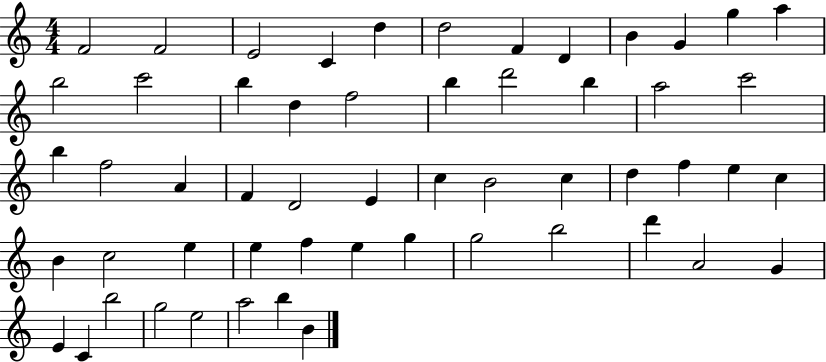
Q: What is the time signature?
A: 4/4